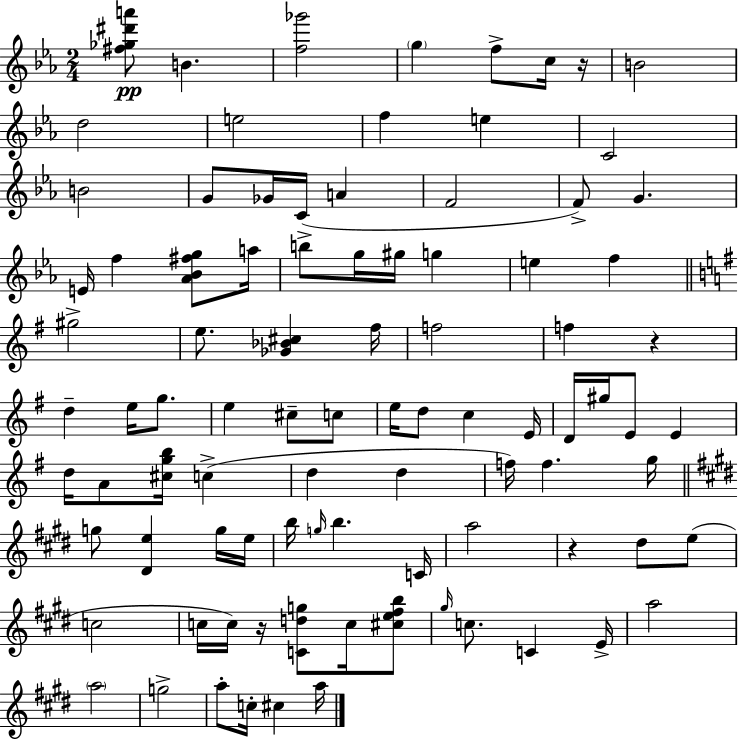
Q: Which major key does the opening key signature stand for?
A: Eb major